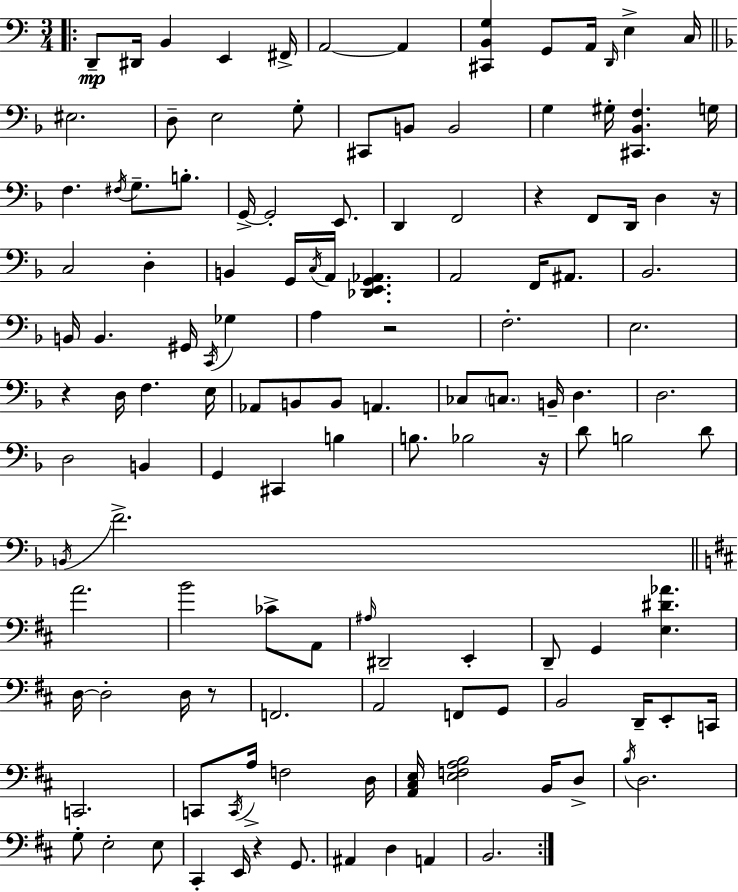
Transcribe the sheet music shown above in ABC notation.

X:1
T:
M:3/4
L:1/8
K:Am clef=bass
|: !mp!!tenuto!D,, ^D,,/2 B,,2 E,,2 !accent!^F,,/2 | A,,4- A,,2 | [^C,,B,,G,]2 G,, A,,/2 {D,,/2} !accent!E,2 =C,/2 ||
K:F clef=bass
^E,6 | !tenuto!D, E,4 .G, | ^C,, =B,, =B,,4 | G,2 .^G,/2 [^C,,B,,F,]3 =G,/2 |
F,3 {/^F,/2} !tenuto!G,3/2 .=B,3/2 | !accent!G,,/2- .G,,4 E,,3/2 | D,,2 F,,4 | z2 F,, D,,/2 D,2 z/2 |
C,4 .D,2 | =B,,2 G,,/2 {/C,/2} A,,/2 [_D,,E,,G,,_A,,]3 | A,,4 F,,/2 ^A,,3/2 | B,,6 |
=B,,/2 =B,,3 ^G,,/2 {/C,,/2} _G,2 | A,2 z4 | .F,6 | E,6 |
z2 D,/2 F,3 E,/2 | _A,, =B,, =B,, =A,,3 | _C, =C,3/2 !tenuto!=B,,/2 D,3 | D,6 |
D,4 =B,,2 | G,,2 ^C,,2 =B,2 | =B,3/2 _B,4 z/2 | D =B,4 D |
{/=B,,/2} !accent!F6 ||
K:D clef=bass
A6 | B4 !accent!_C A,, | {^A,/2} !tenuto!^D,,4 .E,,2 | !tenuto!D,, G,,2 [E,^D_A]3 |
D,/2- .D,4 D,/2 z | =F,,6 | A,,4 =F,, G,, | B,,4 !tenuto!D,,/2 .E,, =C,,/2 |
=C,,6 | =C,, {/=C,,/2} !accent!A,/2 =F,4 D,/2 | [A,,C,E,]/2 [E,=F,A,B,]4 B,,/2 !accent!D, | {/B,/2} D,6 |
.G, .E,4 E, | .C,,2 E,,/2 z2 G,,3/2 | ^A,,2 D,2 =A,,2 | B,,6 :|